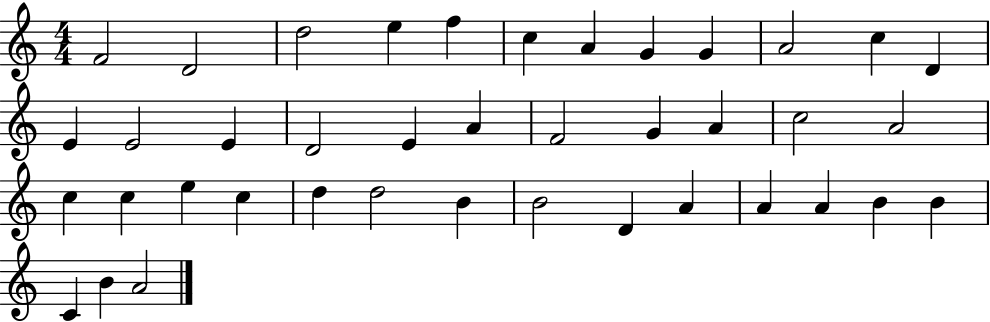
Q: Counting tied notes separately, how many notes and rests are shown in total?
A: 40